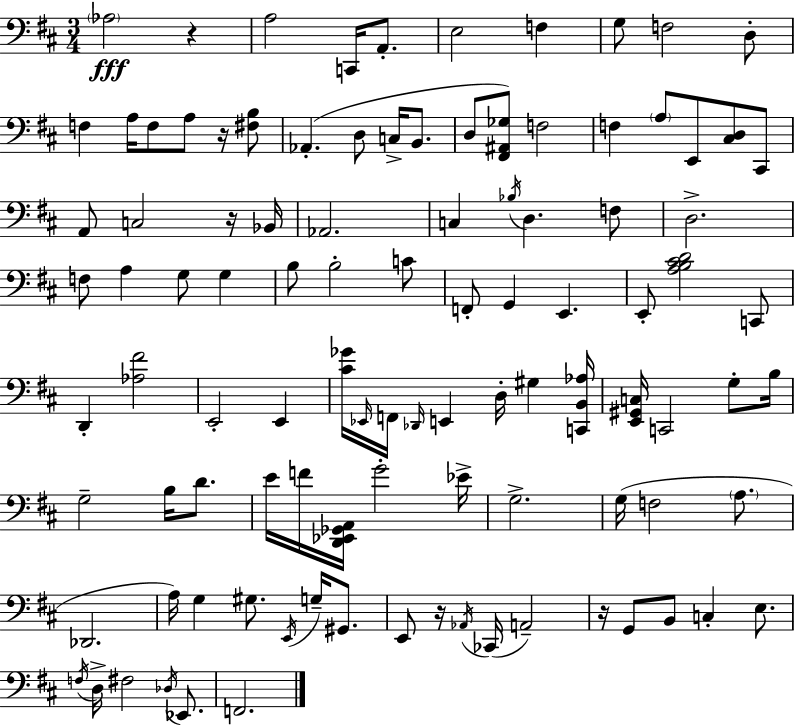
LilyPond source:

{
  \clef bass
  \numericTimeSignature
  \time 3/4
  \key d \major
  \parenthesize aes2\fff r4 | a2 c,16 a,8.-. | e2 f4 | g8 f2 d8-. | \break f4 a16 f8 a8 r16 <fis b>8 | aes,4.-.( d8 c16-> b,8. | d8 <fis, ais, ges>8) f2 | f4 \parenthesize a8 e,8 <cis d>8 cis,8 | \break a,8 c2 r16 bes,16 | aes,2. | c4 \acciaccatura { bes16 } d4. f8 | d2.-> | \break f8 a4 g8 g4 | b8 b2-. c'8 | f,8-. g,4 e,4. | e,8-. <a b cis' d'>2 c,8 | \break d,4-. <aes fis'>2 | e,2-. e,4 | <cis' ges'>16 \grace { ees,16 } f,16 \grace { des,16 } e,4 d16-. gis4 <c, b, aes>16 | <e, gis, c>16 c,2 g8-. b16 | \break g2-- b16 d'8. | e'16 f'16 <d, ees, ges, a,>16 g'2-. ees'16-> | g2.-> | g16( f2 \parenthesize a8. | \break des,2. | a16) g4 gis8. \acciaccatura { e,16 } g16-- gis,8. | e,8 r16 \acciaccatura { aes,16 }( ces,16 a,2--) | r16 g,8 b,8 c4-. e8. | \break \acciaccatura { f16 } d16-> fis2 \acciaccatura { des16 } ees,8. | f,2. | \bar "|."
}